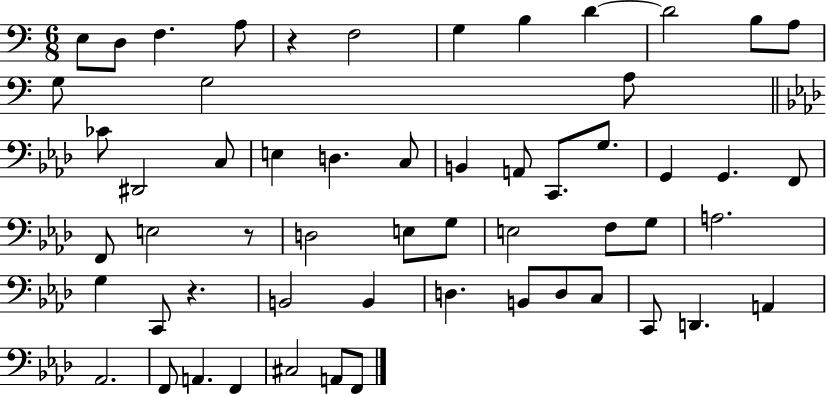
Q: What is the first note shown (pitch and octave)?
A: E3